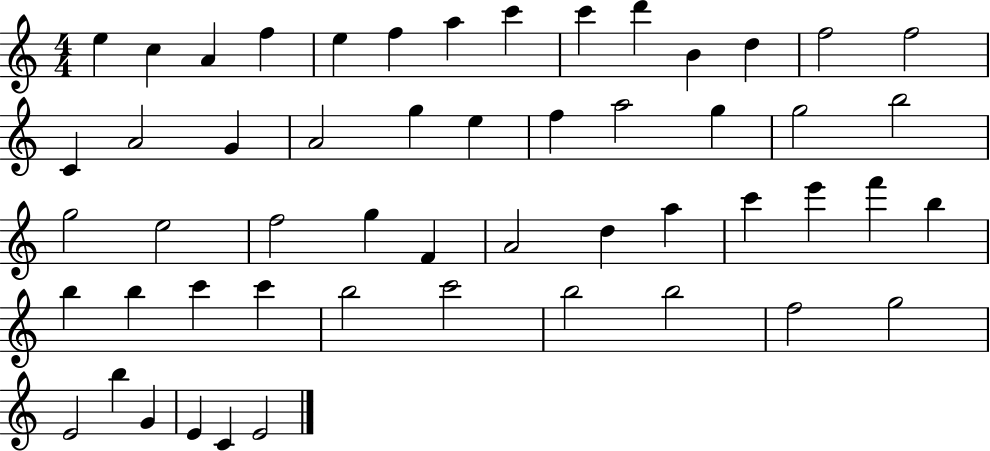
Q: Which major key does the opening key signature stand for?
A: C major